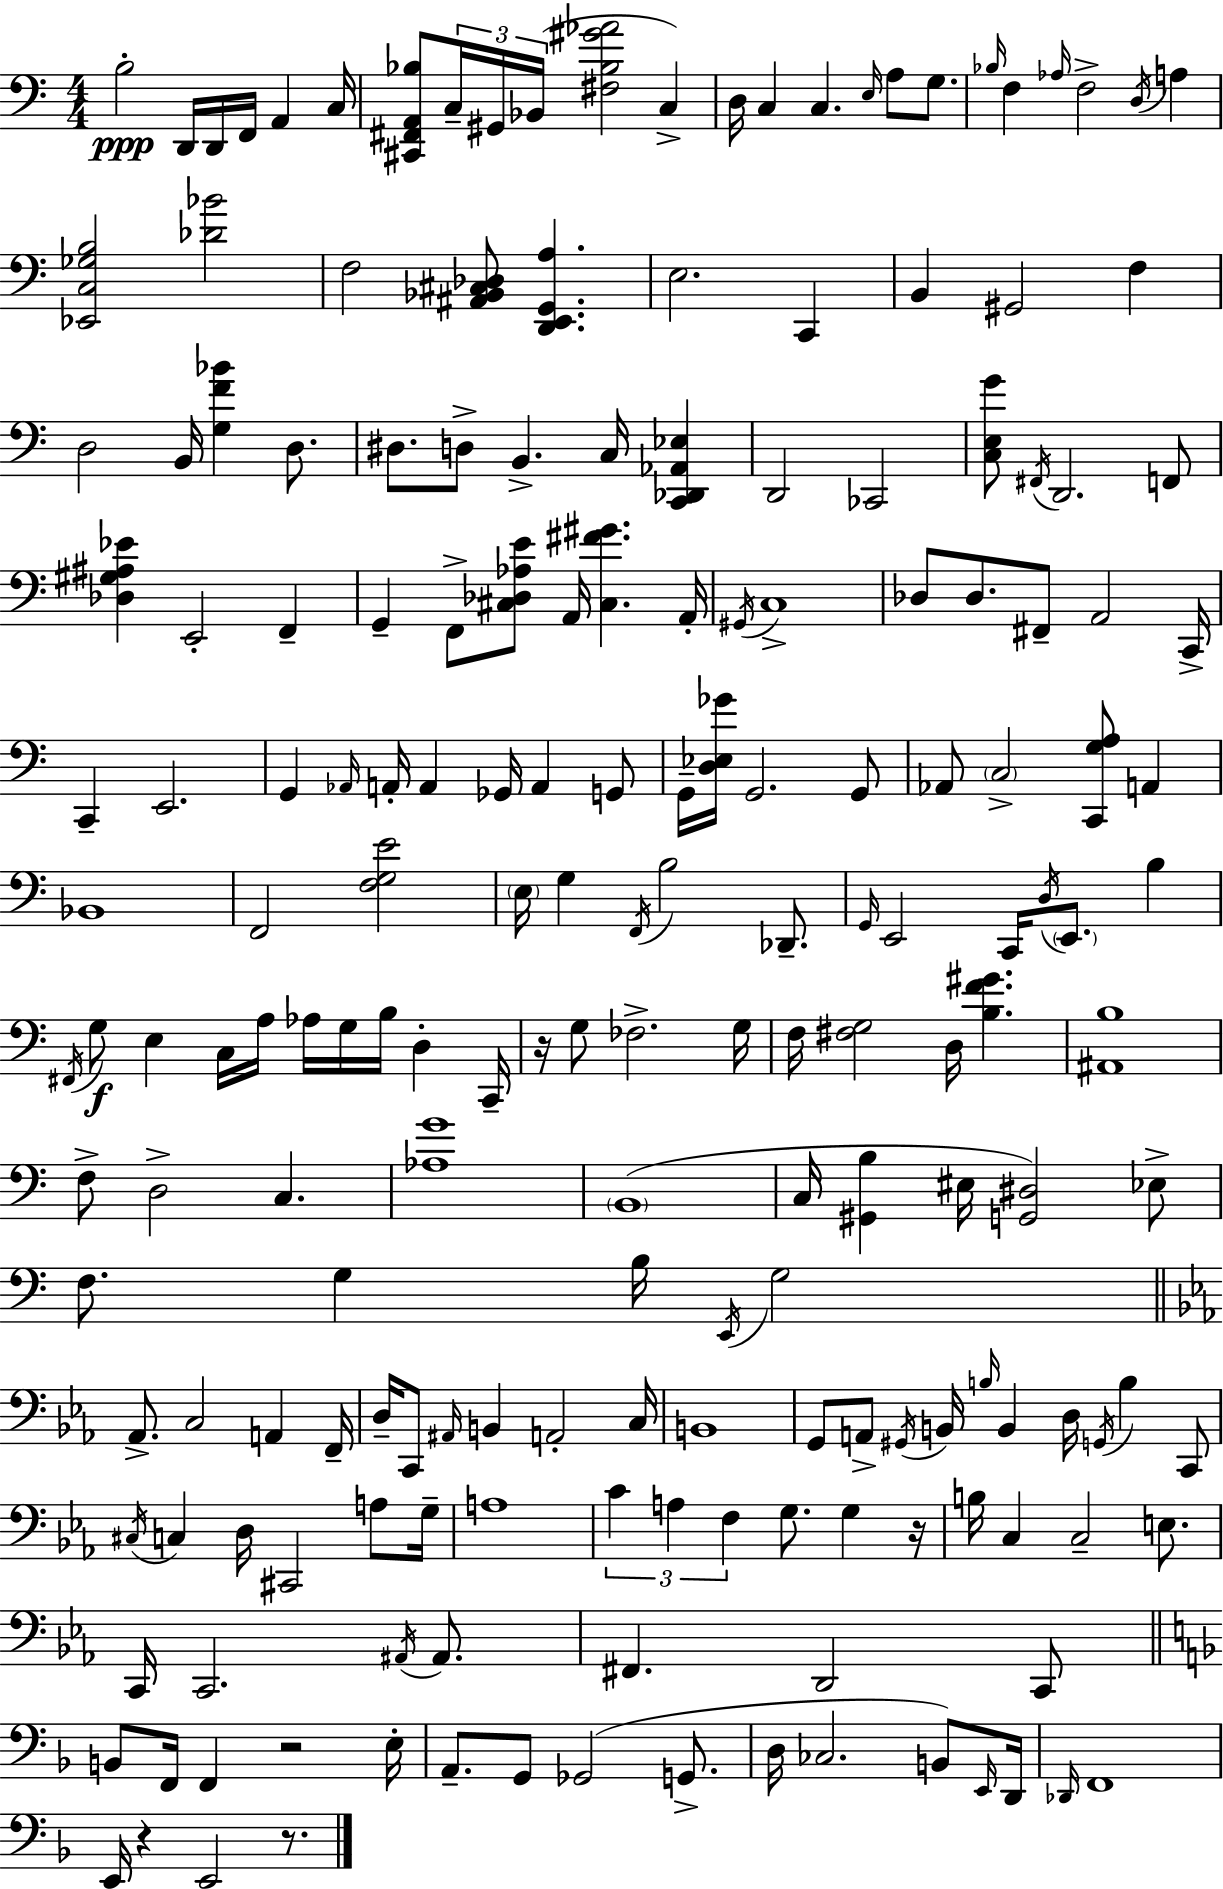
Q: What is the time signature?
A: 4/4